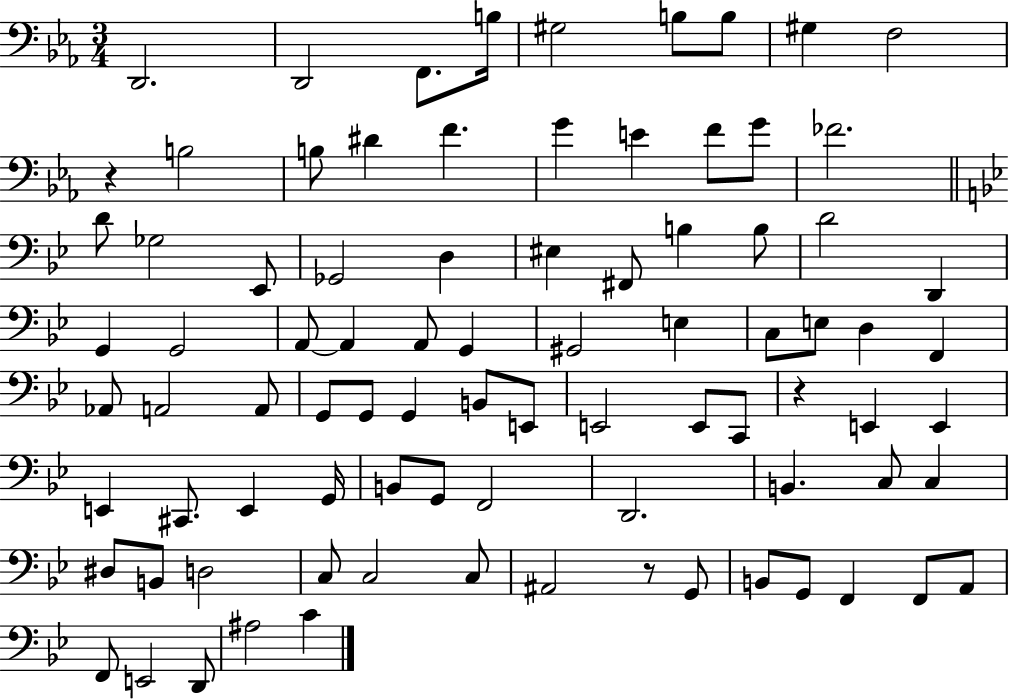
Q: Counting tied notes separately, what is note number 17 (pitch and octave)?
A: G4